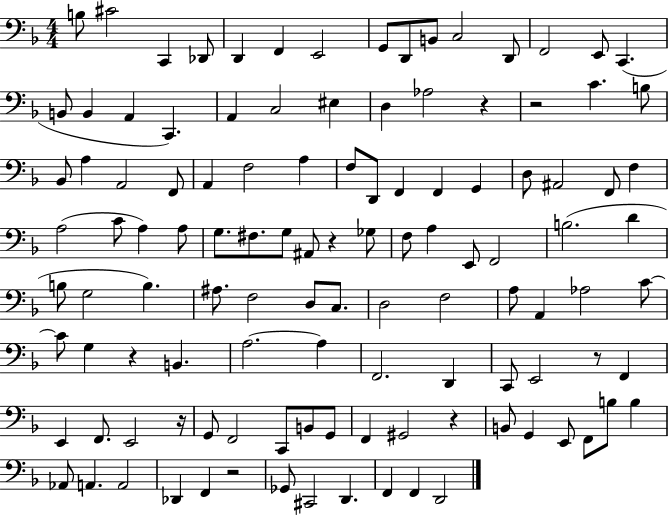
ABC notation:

X:1
T:
M:4/4
L:1/8
K:F clef=bass
=B, ^C4 =C,,2 _D,, | D,,2 F,,2 E,,4 | G,, D,, =B,, C,4 D,, | F,,4 E,, (C,,3 |
=B,, =B,,2 A,,2 C,,3) | A,,2 C,4 ^E,2 | D,2 _A,4 z2 | z4 C3 =B, |
B,, A,2 A,,4 F,, | A,,2 F,4 A,2 | F, D,, F,,2 F,,2 G,,2 | D, ^A,,4 F,, F,2 |
(A,4 C A,2) A, | G,3/2 ^F,3/2 G, ^A,, z2 _G, | F, A,2 E,, F,,4 | (=B,6 D2 |
=B, G,4 =B,3) | ^A,3/2 F,4 D, C,3/2 | D,4 F,4 | A, A,,2 _A,4 C- |
C G,2 z2 =B,,3 | A,6- A,2 | F,,6 D,,2 | C,, E,,4 z F,,2 |
E,,2 F,,3/2 E,,4 z/2 | G,, F,,4 C,, =B,, G,, | F,,2 ^G,,4 z2 | =B,, G,,2 E,, F,, =B, =B,2 |
_A,, =A,,3 =A,,4 | _D,,2 F,,2 z4 | _G,, ^C,,4 D,,3 | F,,2 F,,2 D,,4 |]